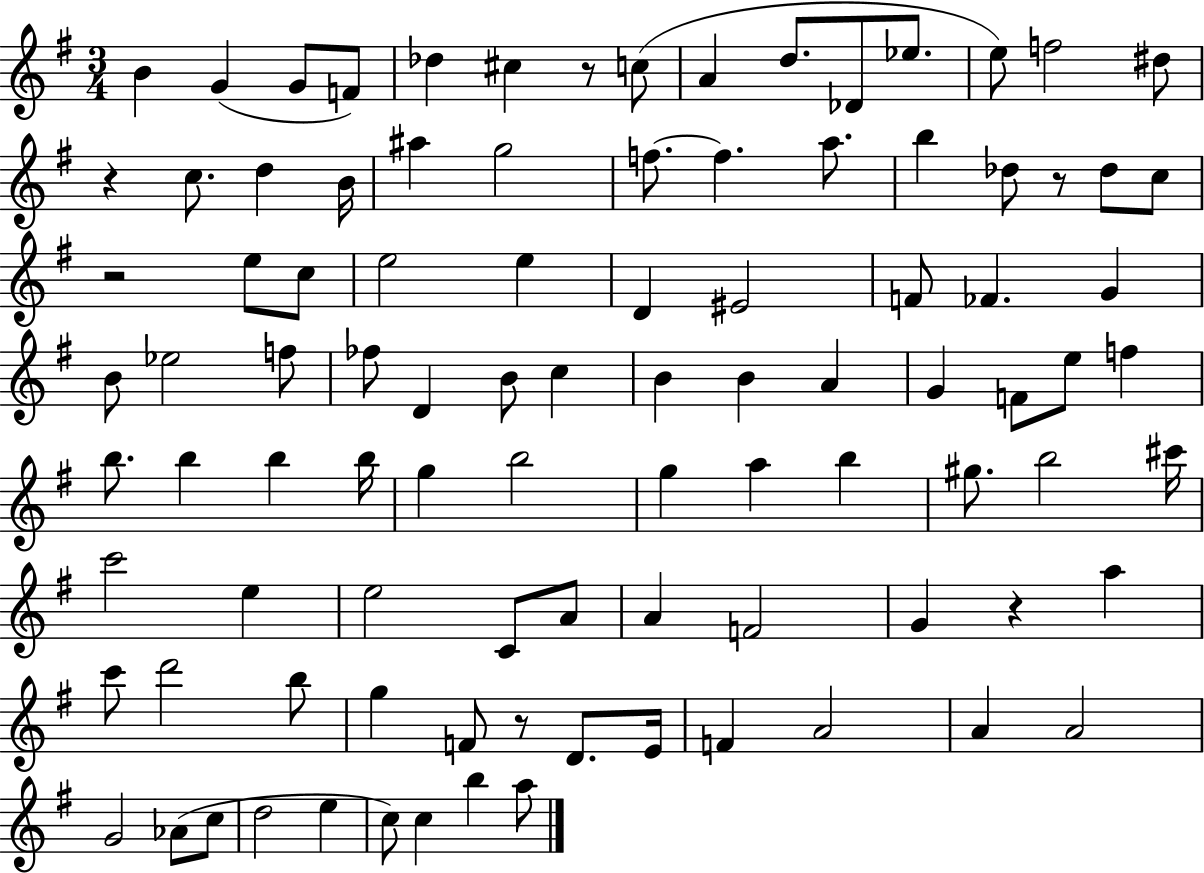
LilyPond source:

{
  \clef treble
  \numericTimeSignature
  \time 3/4
  \key g \major
  b'4 g'4( g'8 f'8) | des''4 cis''4 r8 c''8( | a'4 d''8. des'8 ees''8. | e''8) f''2 dis''8 | \break r4 c''8. d''4 b'16 | ais''4 g''2 | f''8.~ f''4. a''8. | b''4 des''8 r8 des''8 c''8 | \break r2 e''8 c''8 | e''2 e''4 | d'4 eis'2 | f'8 fes'4. g'4 | \break b'8 ees''2 f''8 | fes''8 d'4 b'8 c''4 | b'4 b'4 a'4 | g'4 f'8 e''8 f''4 | \break b''8. b''4 b''4 b''16 | g''4 b''2 | g''4 a''4 b''4 | gis''8. b''2 cis'''16 | \break c'''2 e''4 | e''2 c'8 a'8 | a'4 f'2 | g'4 r4 a''4 | \break c'''8 d'''2 b''8 | g''4 f'8 r8 d'8. e'16 | f'4 a'2 | a'4 a'2 | \break g'2 aes'8( c''8 | d''2 e''4 | c''8) c''4 b''4 a''8 | \bar "|."
}